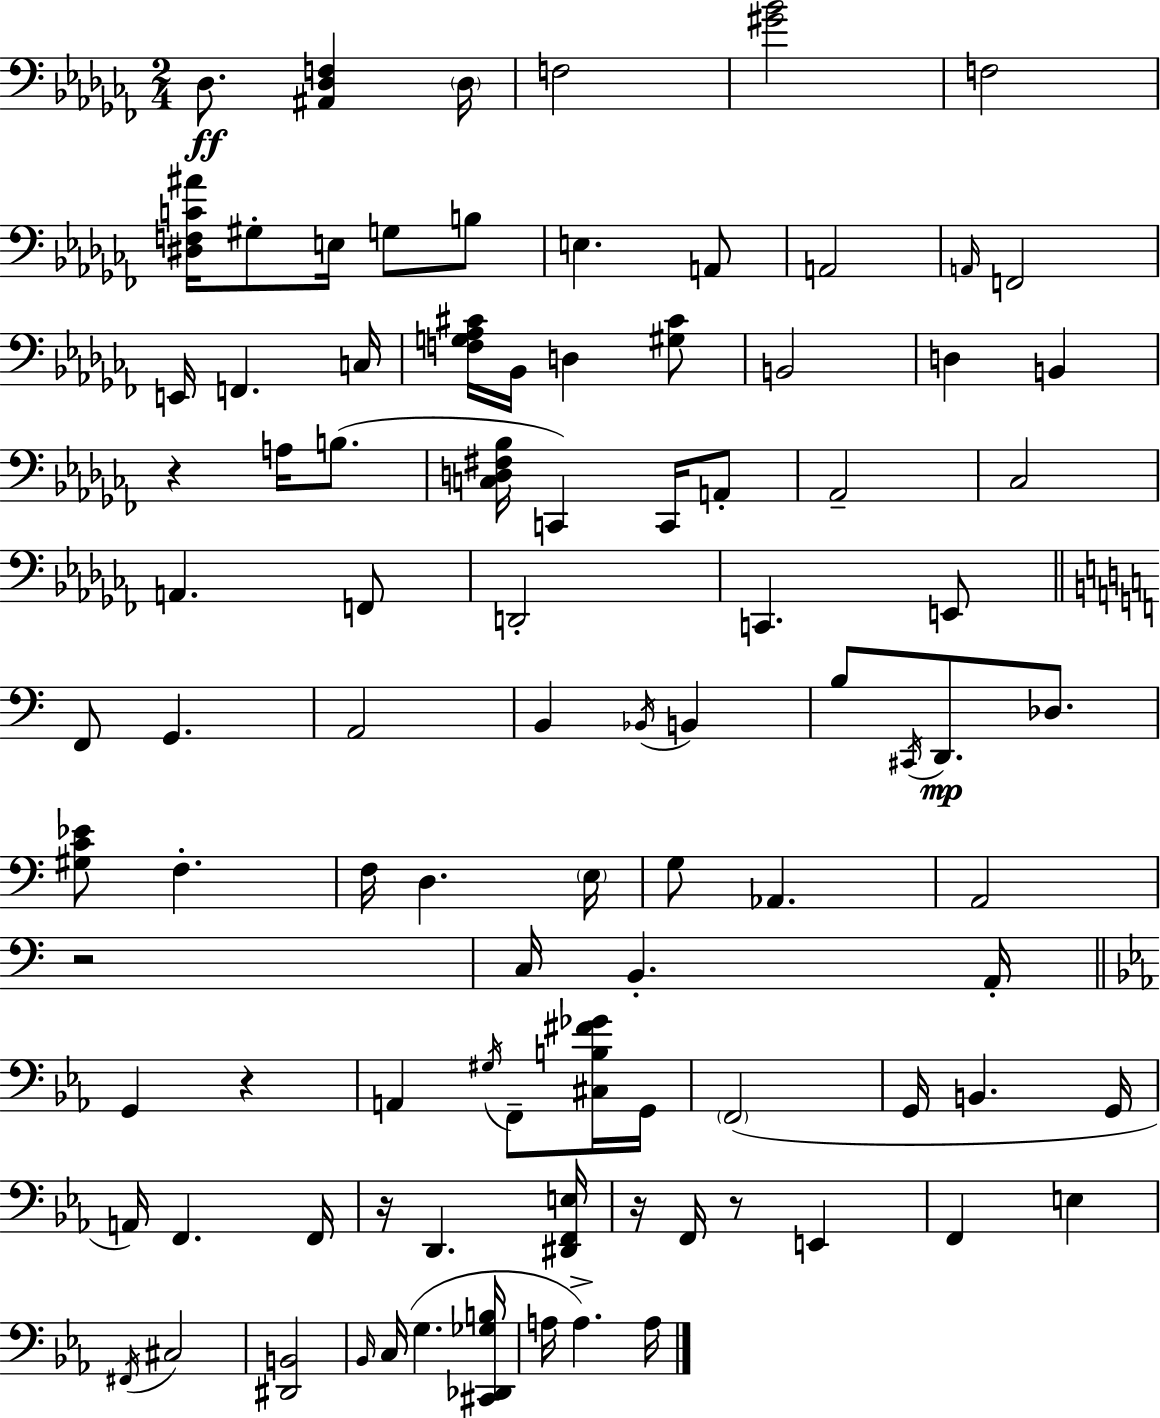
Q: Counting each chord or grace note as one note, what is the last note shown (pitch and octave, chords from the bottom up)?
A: A3